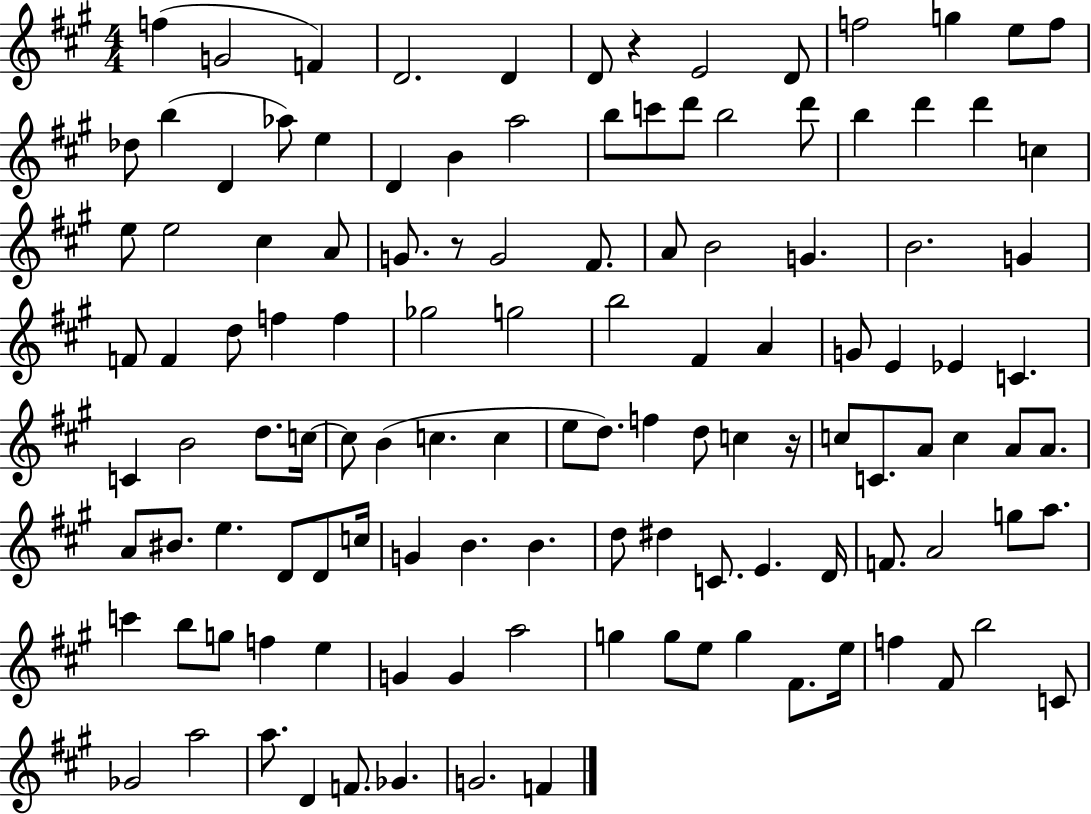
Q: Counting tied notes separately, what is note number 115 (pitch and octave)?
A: F4